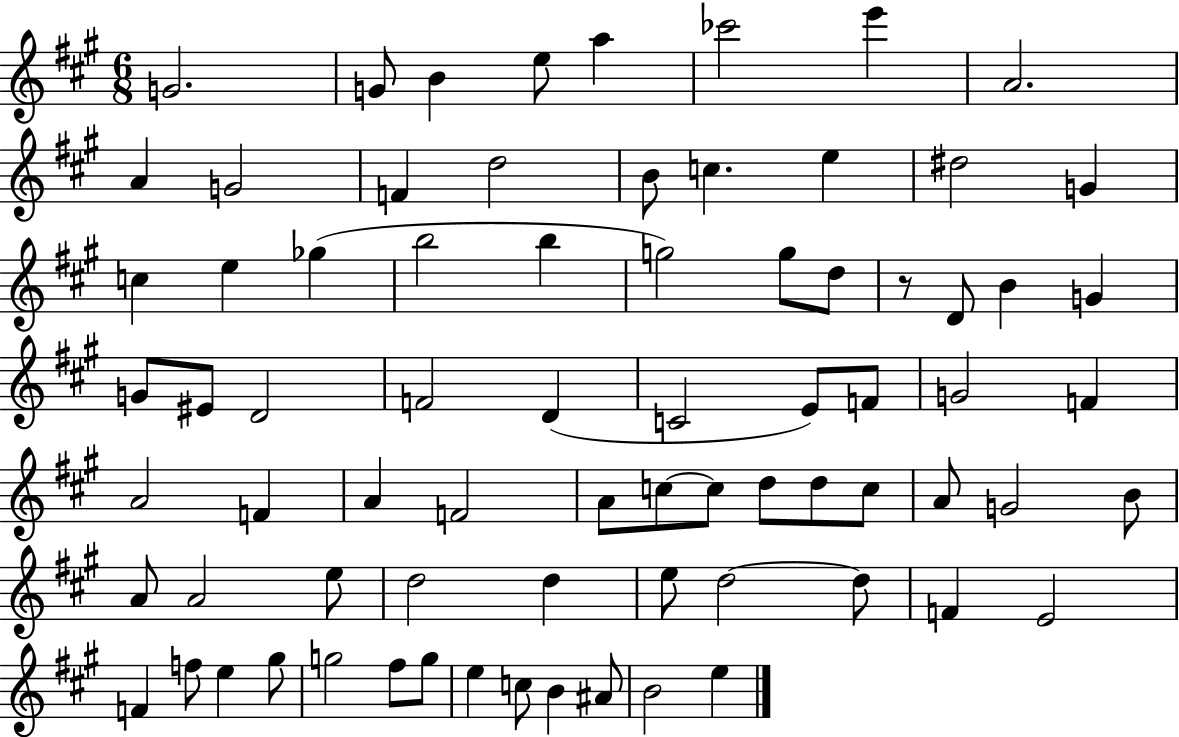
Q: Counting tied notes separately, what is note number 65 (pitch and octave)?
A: G#5